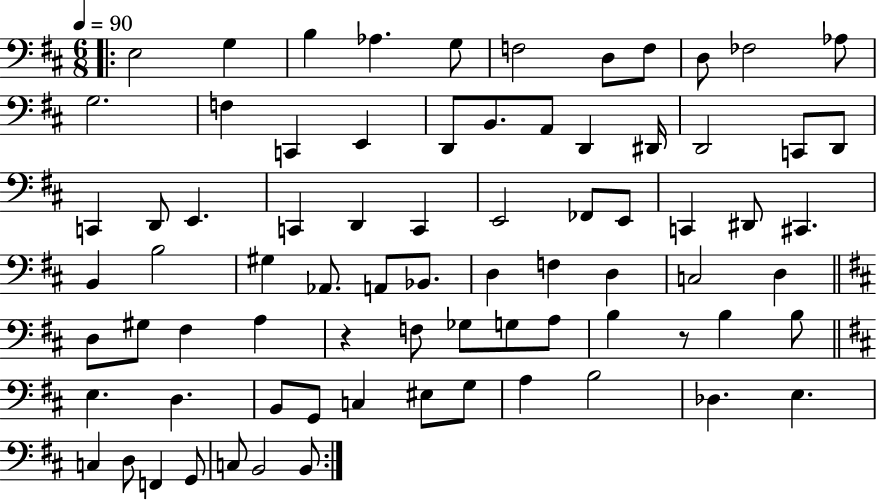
X:1
T:
M:6/8
L:1/8
Q:1/4=90
K:D clef=bass
|: E,4 G,2 | B,2 _A,3 G, | =F,4 D, =F, | D, _F,4 _A, |
G,6 | =F,2 =C,,2 E,,2 | D,, B,,3/2 A,, D,,2 ^D,,/2 | D,,4 =C,, D,, |
=C,,2 D,, E,,3 | =C,,2 D,,2 =C,,2 | E,,4 _F,, E,, | =C,,2 ^D,, ^C,,3 |
B,,2 B,4 | ^G,2 _A,,3/2 =A,, _B,,3/2 | D,2 =F,2 D,2 | =C,4 D,2 ||
K:D clef=bass
D, ^G, F,2 A,2 | z2 =F, _G, =G, A, | B,2 z B,2 B, ||
K:Bm clef=bass
E,3 D,3 | B,, G,, =C,2 ^E, G, | A,2 B,4 | _D,3 E,3 |
=C,2 D, =F,,2 G,, | =C, B,,4 B,, :|